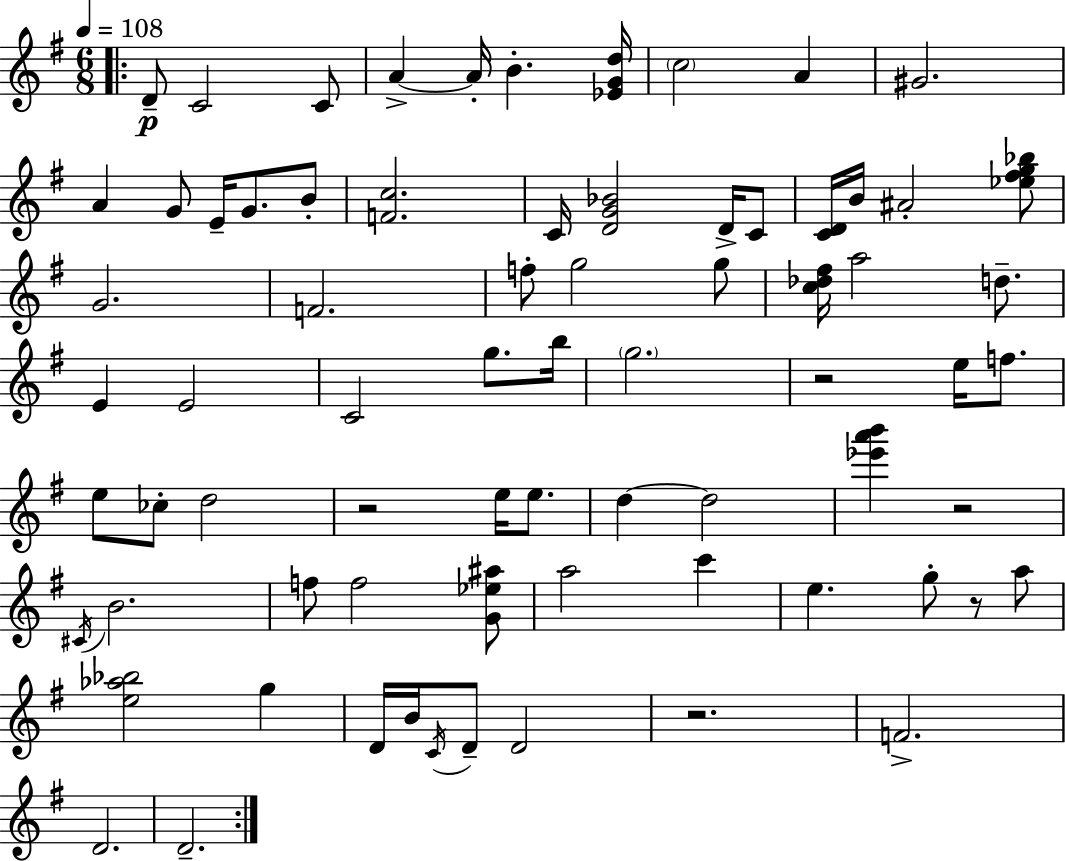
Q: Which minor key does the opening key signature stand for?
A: E minor